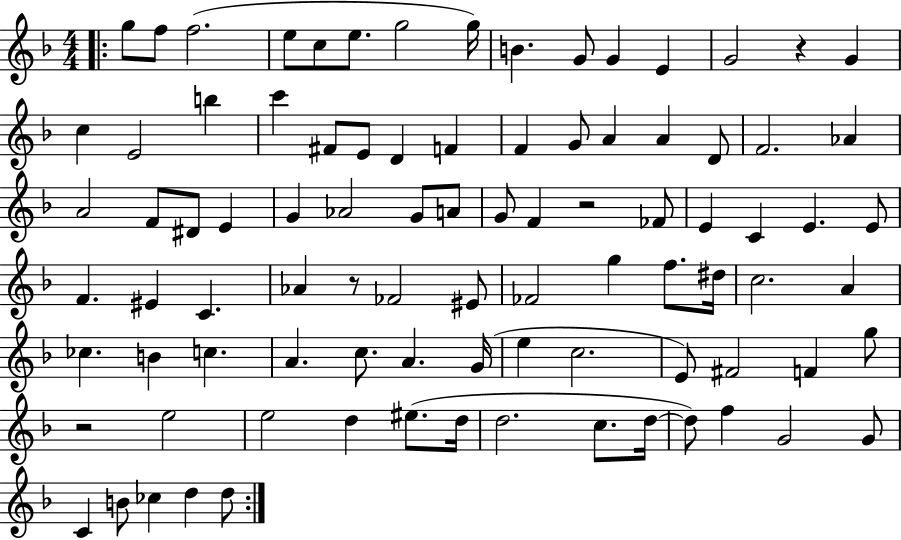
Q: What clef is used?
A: treble